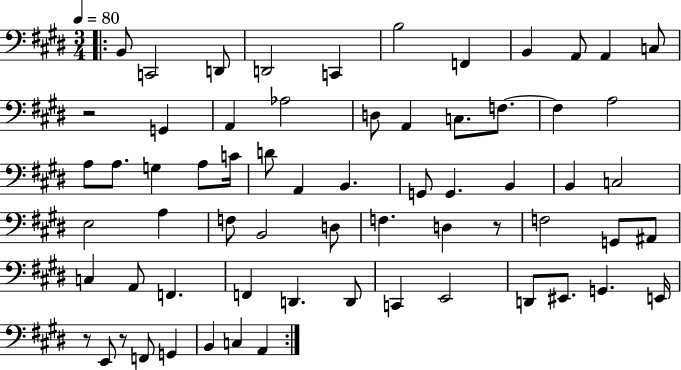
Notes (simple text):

B2/e C2/h D2/e D2/h C2/q B3/h F2/q B2/q A2/e A2/q C3/e R/h G2/q A2/q Ab3/h D3/e A2/q C3/e. F3/e. F3/q A3/h A3/e A3/e. G3/q A3/e C4/s D4/e A2/q B2/q. G2/e G2/q. B2/q B2/q C3/h E3/h A3/q F3/e B2/h D3/e F3/q. D3/q R/e F3/h G2/e A#2/e C3/q A2/e F2/q. F2/q D2/q. D2/e C2/q E2/h D2/e E#2/e. G2/q. E2/s R/e E2/e R/e F2/e G2/q B2/q C3/q A2/q